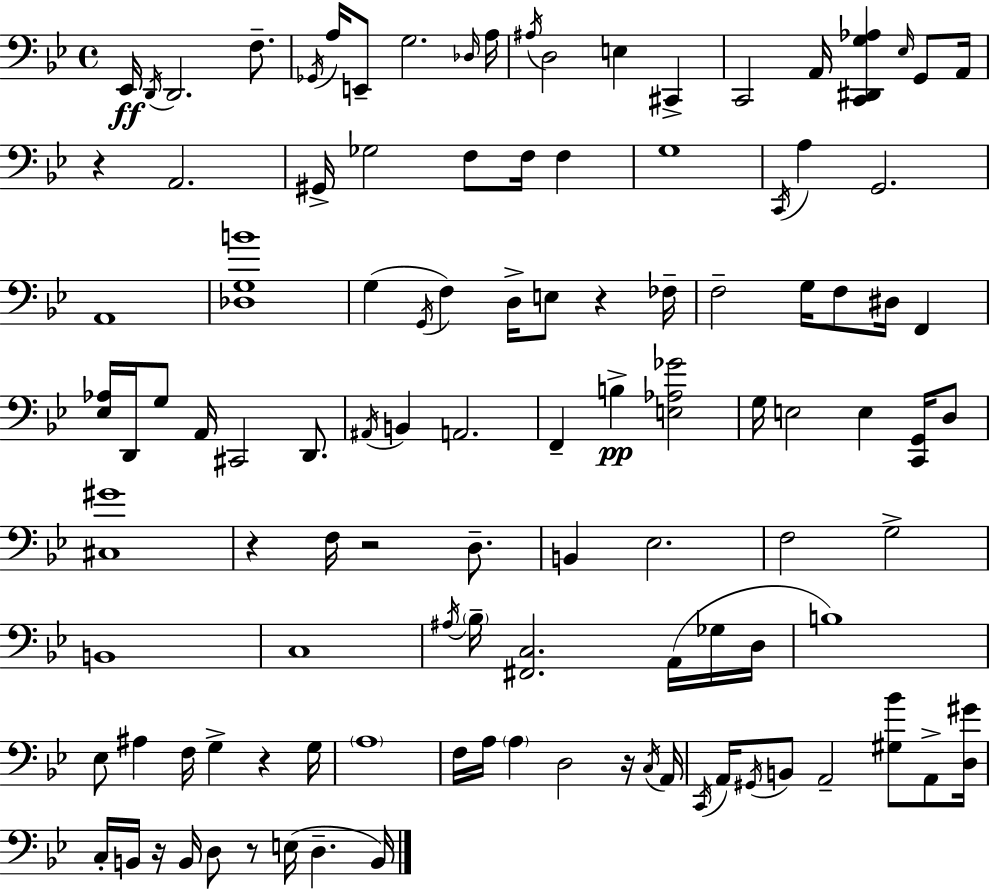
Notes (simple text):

Eb2/s {D2/s} D2/h. F3/e. {Gb2/s} A3/s E2/e G3/h. {Db3/s} A3/s {A#3/s} D3/h E3/q C#2/q C2/h A2/s [C2,D#2,G3,Ab3]/q {Eb3/s} G2/e A2/s R/q A2/h. G#2/s Gb3/h F3/e F3/s F3/q G3/w {C2/s} A3/q G2/h. A2/w [Db3,G3,B4]/w G3/q {G2/s} F3/q D3/s E3/e R/q Fb3/s F3/h G3/s F3/e D#3/s F2/q [Eb3,Ab3]/s D2/s G3/e A2/s C#2/h D2/e. {A#2/s} B2/q A2/h. F2/q B3/q [E3,Ab3,Gb4]/h G3/s E3/h E3/q [C2,G2]/s D3/e [C#3,G#4]/w R/q F3/s R/h D3/e. B2/q Eb3/h. F3/h G3/h B2/w C3/w {A#3/s} Bb3/s [F#2,C3]/h. A2/s Gb3/s D3/s B3/w Eb3/e A#3/q F3/s G3/q R/q G3/s A3/w F3/s A3/s A3/q D3/h R/s {C3/s} A2/s {C2/s} A2/s {G#2/s} B2/e A2/h [G#3,Bb4]/e A2/e [D3,G#4]/s C3/s B2/s R/s B2/s D3/e R/e E3/s D3/q. B2/s